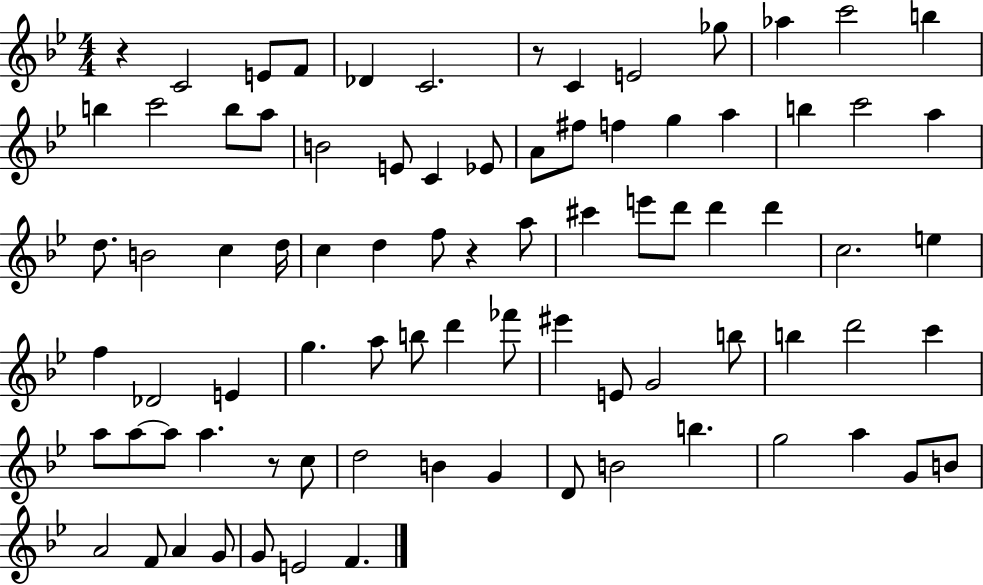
{
  \clef treble
  \numericTimeSignature
  \time 4/4
  \key bes \major
  r4 c'2 e'8 f'8 | des'4 c'2. | r8 c'4 e'2 ges''8 | aes''4 c'''2 b''4 | \break b''4 c'''2 b''8 a''8 | b'2 e'8 c'4 ees'8 | a'8 fis''8 f''4 g''4 a''4 | b''4 c'''2 a''4 | \break d''8. b'2 c''4 d''16 | c''4 d''4 f''8 r4 a''8 | cis'''4 e'''8 d'''8 d'''4 d'''4 | c''2. e''4 | \break f''4 des'2 e'4 | g''4. a''8 b''8 d'''4 fes'''8 | eis'''4 e'8 g'2 b''8 | b''4 d'''2 c'''4 | \break a''8 a''8~ a''8 a''4. r8 c''8 | d''2 b'4 g'4 | d'8 b'2 b''4. | g''2 a''4 g'8 b'8 | \break a'2 f'8 a'4 g'8 | g'8 e'2 f'4. | \bar "|."
}